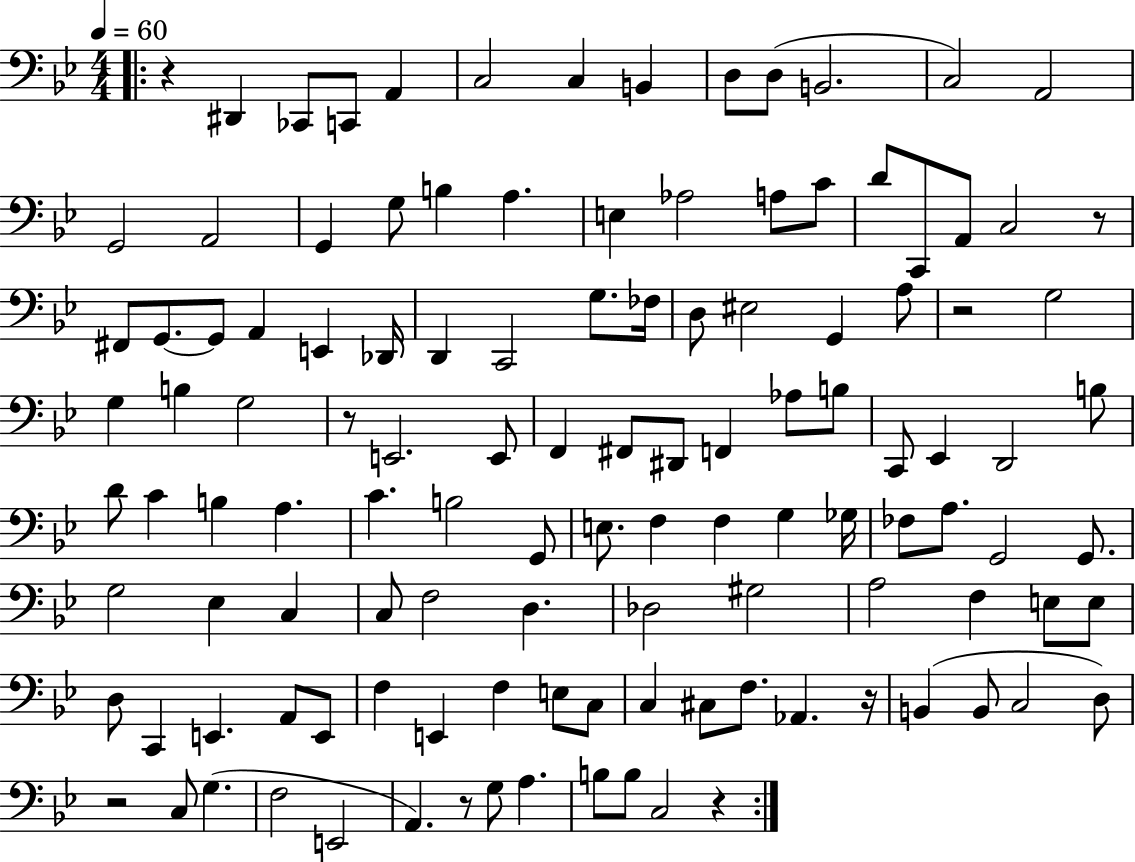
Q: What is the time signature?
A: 4/4